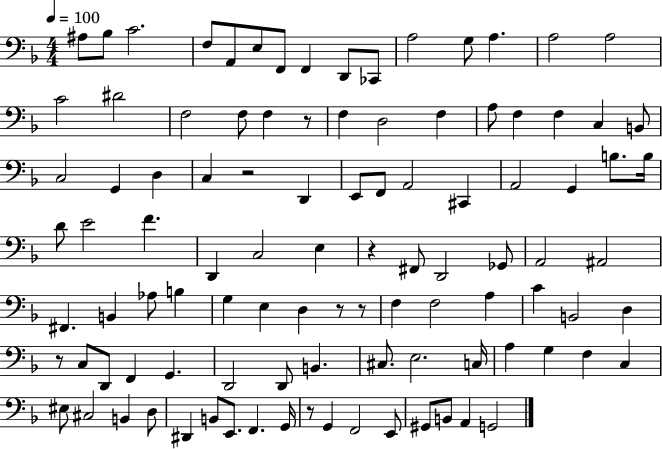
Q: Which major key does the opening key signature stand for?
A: F major